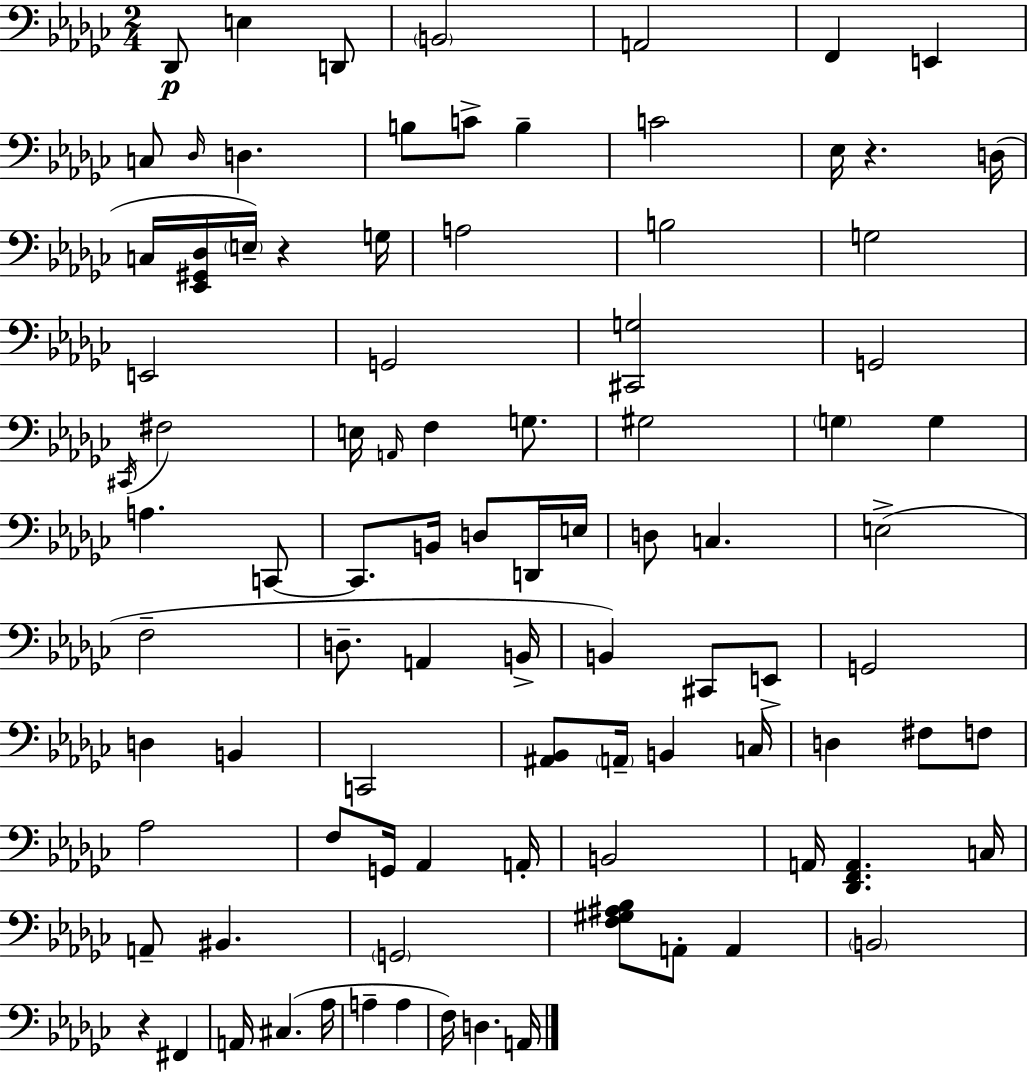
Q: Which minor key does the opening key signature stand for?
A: Eb minor